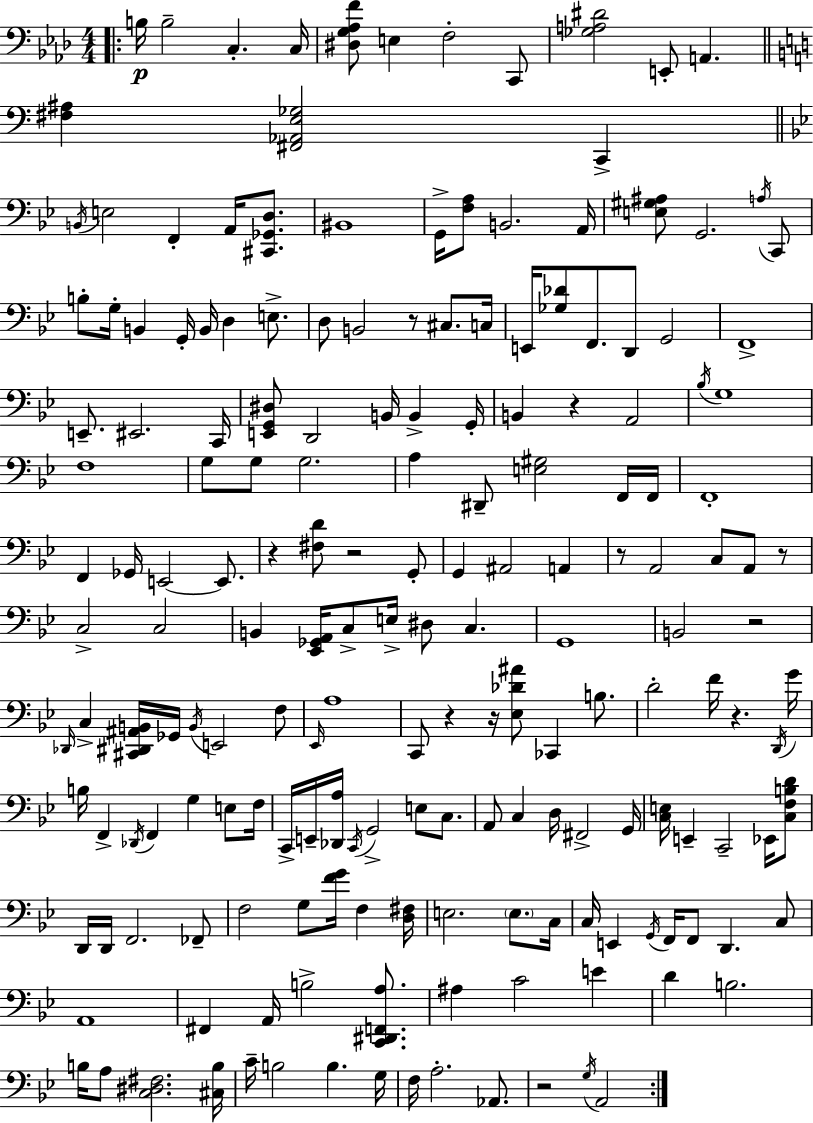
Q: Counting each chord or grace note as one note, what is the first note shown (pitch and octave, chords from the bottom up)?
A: B3